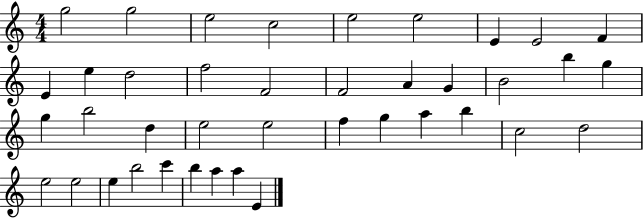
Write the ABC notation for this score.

X:1
T:
M:4/4
L:1/8
K:C
g4 g4 | e4 c4 | e4 e4 | E2 E4 F2 |
E2 e2 d4 | f4 F4 | F4 A2 G2 | B4 b2 g2 |
g2 b4 d2 | e4 e4 | f2 g2 a2 b2 | c4 d4 |
e4 e4 | e2 b4 c'2 | b2 a2 a2 E2 |]